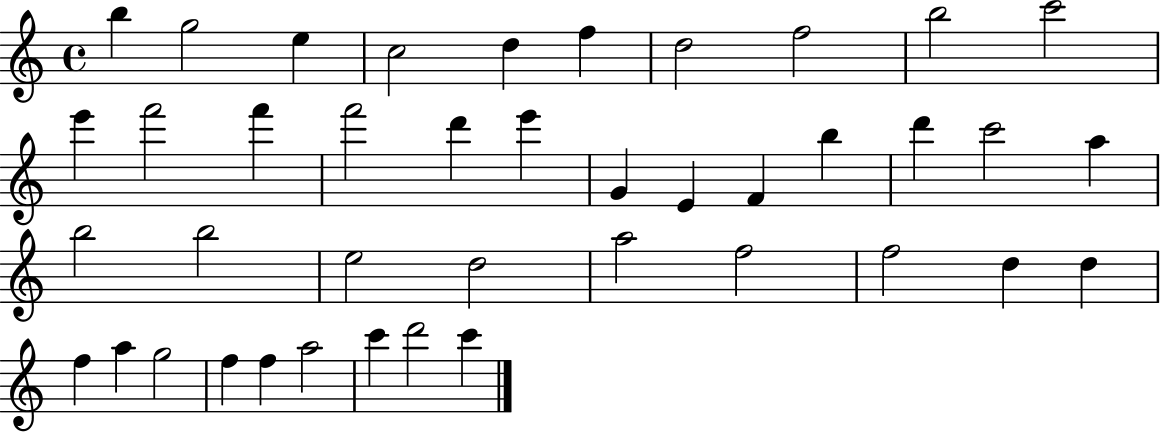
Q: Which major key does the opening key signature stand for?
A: C major